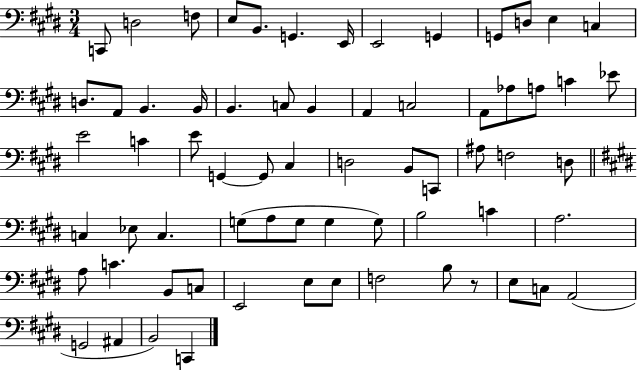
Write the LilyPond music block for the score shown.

{
  \clef bass
  \numericTimeSignature
  \time 3/4
  \key e \major
  c,8 d2 f8 | e8 b,8. g,4. e,16 | e,2 g,4 | g,8 d8 e4 c4 | \break d8. a,8 b,4. b,16 | b,4. c8 b,4 | a,4 c2 | a,8 aes8 a8 c'4 ees'8 | \break e'2 c'4 | e'8 g,4~ g,8 cis4 | d2 b,8 c,8 | ais8 f2 d8 | \break \bar "||" \break \key e \major c4 ees8 c4. | g8( a8 g8 g4 g8) | b2 c'4 | a2. | \break a8 c'4. b,8 c8 | e,2 e8 e8 | f2 b8 r8 | e8 c8 a,2( | \break g,2 ais,4 | b,2) c,4 | \bar "|."
}